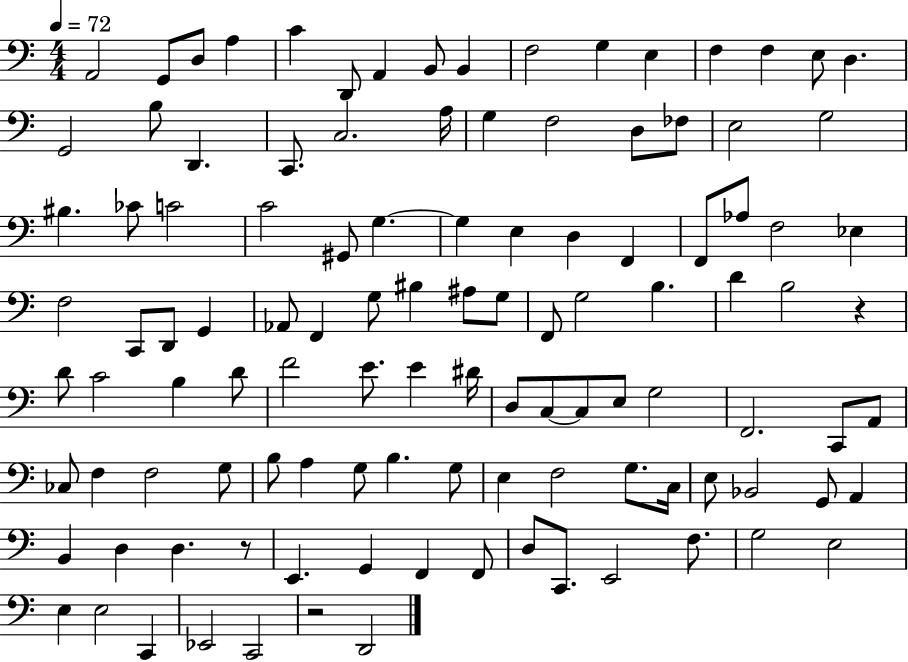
{
  \clef bass
  \numericTimeSignature
  \time 4/4
  \key c \major
  \tempo 4 = 72
  a,2 g,8 d8 a4 | c'4 d,8 a,4 b,8 b,4 | f2 g4 e4 | f4 f4 e8 d4. | \break g,2 b8 d,4. | c,8. c2. a16 | g4 f2 d8 fes8 | e2 g2 | \break bis4. ces'8 c'2 | c'2 gis,8 g4.~ | g4 e4 d4 f,4 | f,8 aes8 f2 ees4 | \break f2 c,8 d,8 g,4 | aes,8 f,4 g8 bis4 ais8 g8 | f,8 g2 b4. | d'4 b2 r4 | \break d'8 c'2 b4 d'8 | f'2 e'8. e'4 dis'16 | d8 c8~ c8 e8 g2 | f,2. c,8 a,8 | \break ces8 f4 f2 g8 | b8 a4 g8 b4. g8 | e4 f2 g8. c16 | e8 bes,2 g,8 a,4 | \break b,4 d4 d4. r8 | e,4. g,4 f,4 f,8 | d8 c,8. e,2 f8. | g2 e2 | \break e4 e2 c,4 | ees,2 c,2 | r2 d,2 | \bar "|."
}